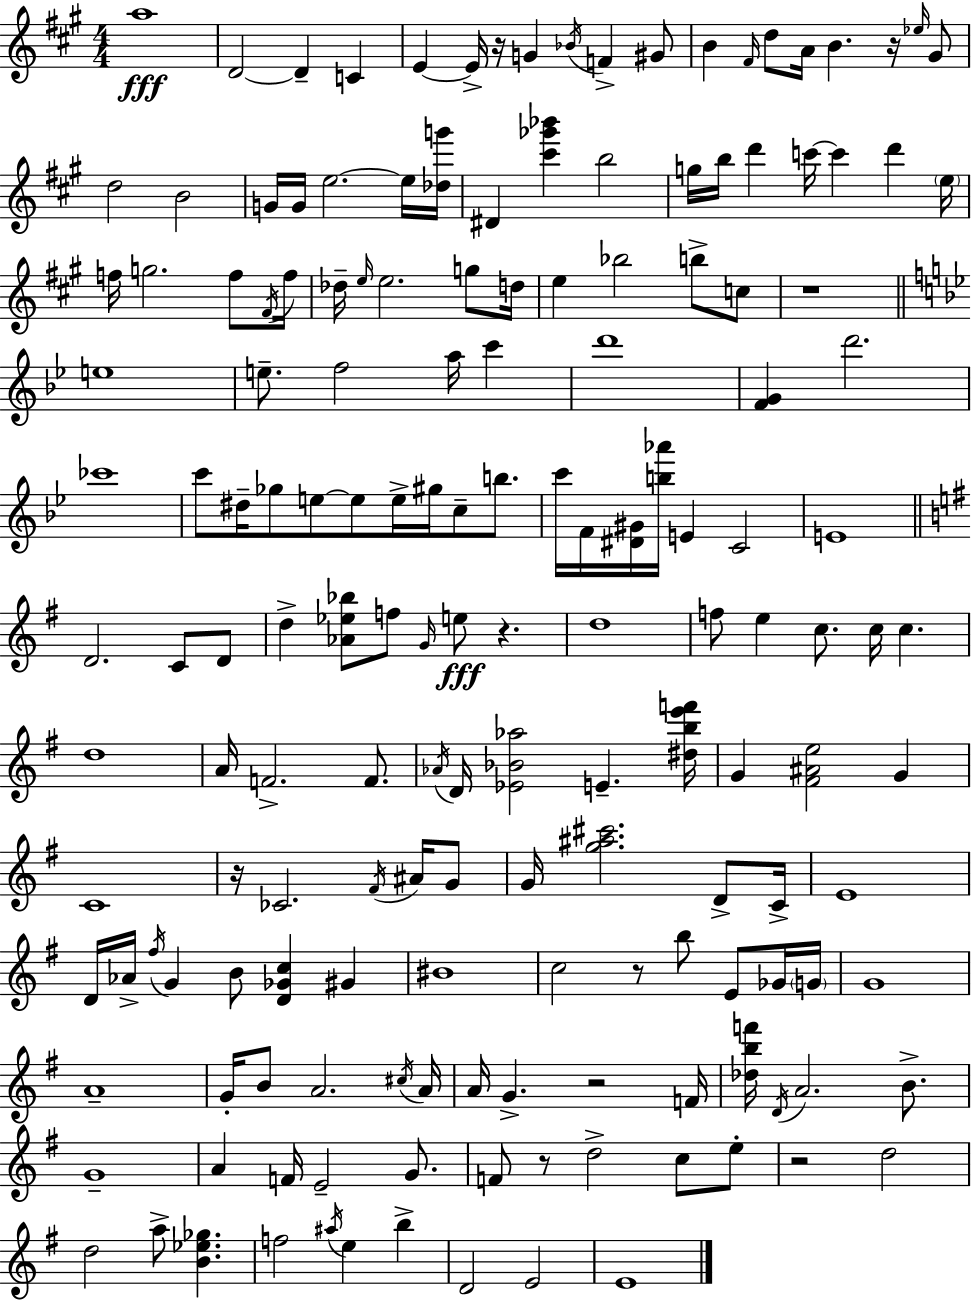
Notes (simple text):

A5/w D4/h D4/q C4/q E4/q E4/s R/s G4/q {Bb4/s} F4/q G#4/e B4/q {F#4/s} D5/e A4/s B4/q. R/s {Eb5/s} G#4/e D5/h B4/h G4/s G4/s E5/h. E5/s [Db5,G6]/s D#4/q [C#6,Gb6,Bb6]/q B5/h G5/s B5/s D6/q C6/s C6/q D6/q E5/s F5/s G5/h. F5/e {F#4/s} F5/s Db5/s {E5/s} E5/h. G5/e D5/s E5/q Bb5/h B5/e C5/e R/w E5/w E5/e. F5/h A5/s C6/q D6/w [F4,G4]/q D6/h. Cb6/w C6/e D#5/s Gb5/e E5/e E5/e E5/s G#5/s C5/e B5/e. C6/s F4/s [D#4,G#4]/s [B5,Ab6]/s E4/q C4/h E4/w D4/h. C4/e D4/e D5/q [Ab4,Eb5,Bb5]/e F5/e {G4/s} E5/e R/q. D5/w F5/e E5/q C5/e. C5/s C5/q. D5/w A4/s F4/h. F4/e. {Ab4/s} D4/s [Eb4,Bb4,Ab5]/h E4/q. [D#5,B5,E6,F6]/s G4/q [F#4,A#4,E5]/h G4/q C4/w R/s Cb4/h. {F#4/s} A#4/s G4/e G4/s [G5,A#5,C#6]/h. D4/e C4/s E4/w D4/s Ab4/s {F#5/s} G4/q B4/e [D4,Gb4,C5]/q G#4/q B#4/w C5/h R/e B5/e E4/e Gb4/s G4/s G4/w A4/w G4/s B4/e A4/h. {C#5/s} A4/s A4/s G4/q. R/h F4/s [Db5,B5,F6]/s {D4/s} A4/h. B4/e. G4/w A4/q F4/s E4/h G4/e. F4/e R/e D5/h C5/e E5/e R/h D5/h D5/h A5/e [B4,Eb5,Gb5]/q. F5/h {A#5/s} E5/q B5/q D4/h E4/h E4/w